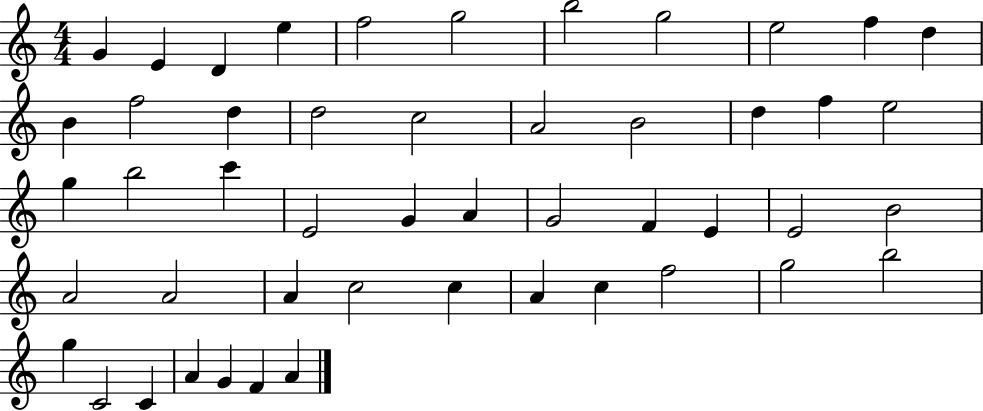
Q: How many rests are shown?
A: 0